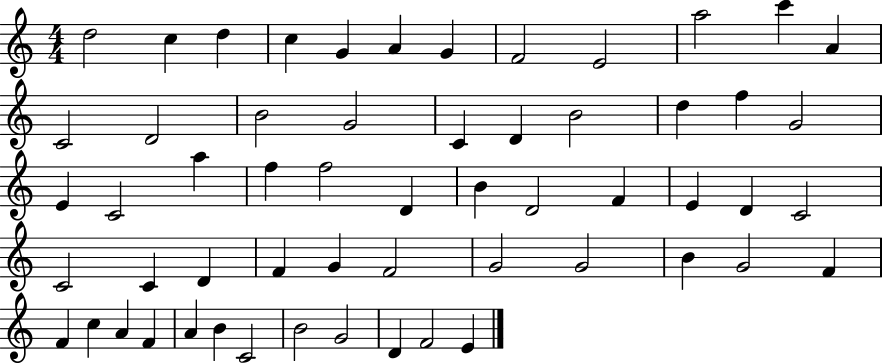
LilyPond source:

{
  \clef treble
  \numericTimeSignature
  \time 4/4
  \key c \major
  d''2 c''4 d''4 | c''4 g'4 a'4 g'4 | f'2 e'2 | a''2 c'''4 a'4 | \break c'2 d'2 | b'2 g'2 | c'4 d'4 b'2 | d''4 f''4 g'2 | \break e'4 c'2 a''4 | f''4 f''2 d'4 | b'4 d'2 f'4 | e'4 d'4 c'2 | \break c'2 c'4 d'4 | f'4 g'4 f'2 | g'2 g'2 | b'4 g'2 f'4 | \break f'4 c''4 a'4 f'4 | a'4 b'4 c'2 | b'2 g'2 | d'4 f'2 e'4 | \break \bar "|."
}